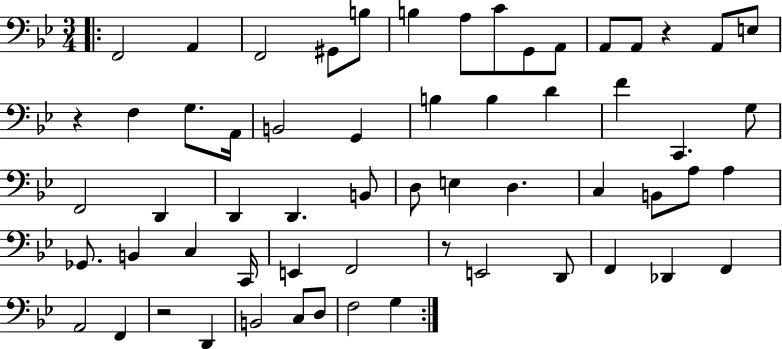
{
  \clef bass
  \numericTimeSignature
  \time 3/4
  \key bes \major
  \repeat volta 2 { \bar ".|:" f,2 a,4 | f,2 gis,8 b8 | b4 a8 c'8 g,8 a,8 | a,8 a,8 r4 a,8 e8 | \break r4 f4 g8. a,16 | b,2 g,4 | b4 b4 d'4 | f'4 c,4. g8 | \break f,2 d,4 | d,4 d,4. b,8 | d8 e4 d4. | c4 b,8 a8 a4 | \break ges,8. b,4 c4 c,16 | e,4 f,2 | r8 e,2 d,8 | f,4 des,4 f,4 | \break a,2 f,4 | r2 d,4 | b,2 c8 d8 | f2 g4 | \break }
}